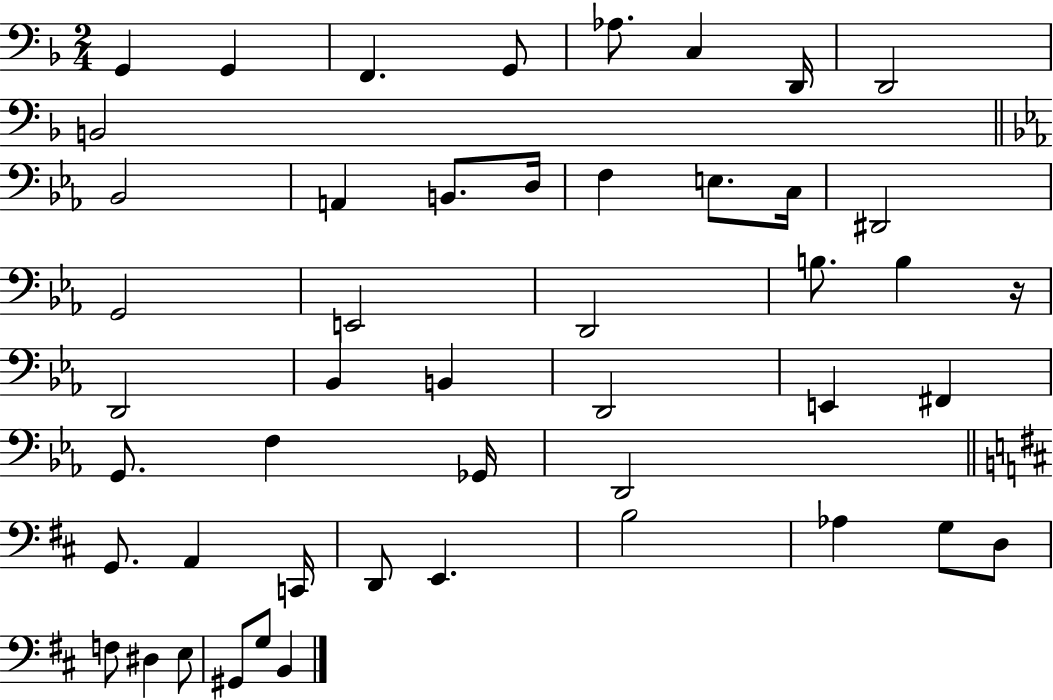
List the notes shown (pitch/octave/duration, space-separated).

G2/q G2/q F2/q. G2/e Ab3/e. C3/q D2/s D2/h B2/h Bb2/h A2/q B2/e. D3/s F3/q E3/e. C3/s D#2/h G2/h E2/h D2/h B3/e. B3/q R/s D2/h Bb2/q B2/q D2/h E2/q F#2/q G2/e. F3/q Gb2/s D2/h G2/e. A2/q C2/s D2/e E2/q. B3/h Ab3/q G3/e D3/e F3/e D#3/q E3/e G#2/e G3/e B2/q